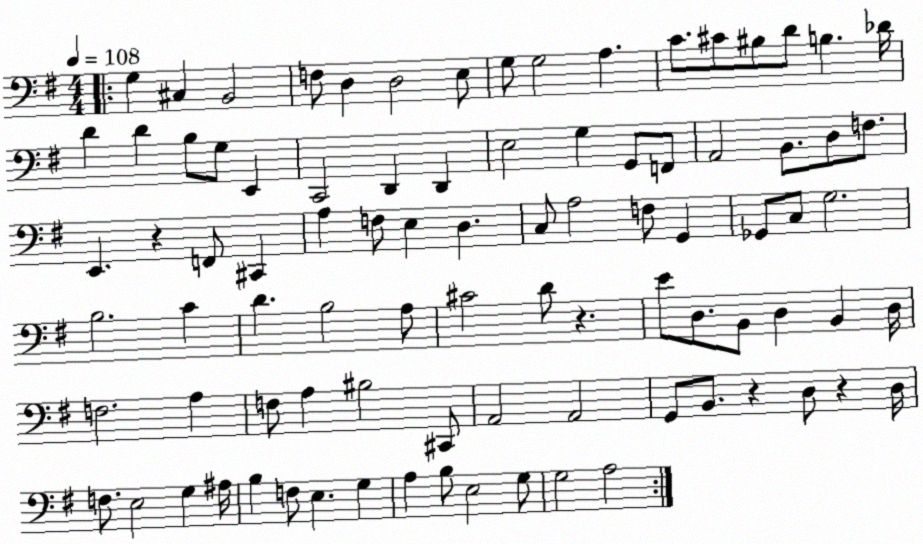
X:1
T:
M:4/4
L:1/8
Q:1/4=108
K:G clef=bass
|: G,2 ^C,2 B,,4 | =F, D,2 D,4 E, | G, G,4 A,3 | C3/2 ^C ^B, D =B,3 _D/2 |
D2 D2 B, G, E,,2 | C,,4 D,,2 D,,2 | E,4 G,2 G,, =F,, | A,,4 B,,3/2 D, =F,3/2 |
E,,3 z2 =F,, ^C,,2 | A,2 =F, E,2 D,3 | C, A,4 =F, G,,2 | _G,, C, =G,6 |
B,6 C2 | D3 B,4 A, | ^C4 D z3 | E D,3/2 B,, D,2 B,,2 D,/2 |
=F,6 A,2 | =F, A,2 ^B,4 ^C,, | A,,4 A,,4 | G,, B,,3/2 z2 D, z2 D,/2 |
=F,3/2 E,4 G,2 ^A,/2 | B,2 =F, E,3 G,2 | A,2 B, E,4 G, | G,4 A,4 :|